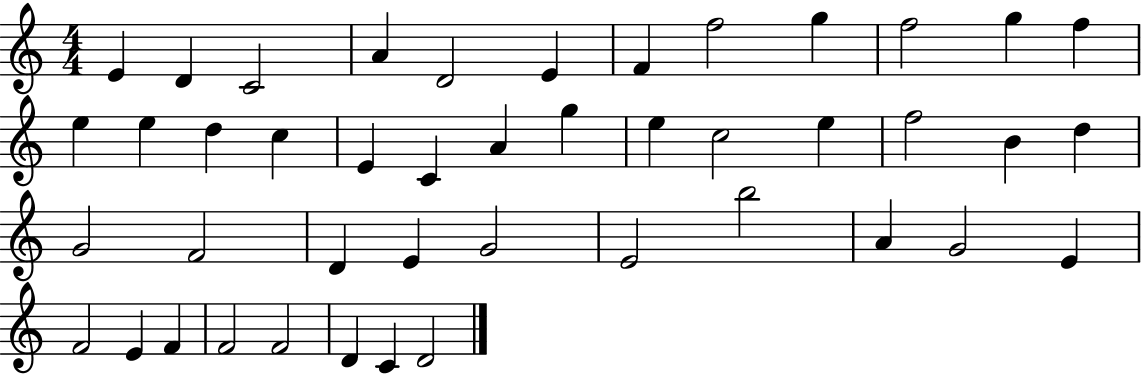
E4/q D4/q C4/h A4/q D4/h E4/q F4/q F5/h G5/q F5/h G5/q F5/q E5/q E5/q D5/q C5/q E4/q C4/q A4/q G5/q E5/q C5/h E5/q F5/h B4/q D5/q G4/h F4/h D4/q E4/q G4/h E4/h B5/h A4/q G4/h E4/q F4/h E4/q F4/q F4/h F4/h D4/q C4/q D4/h